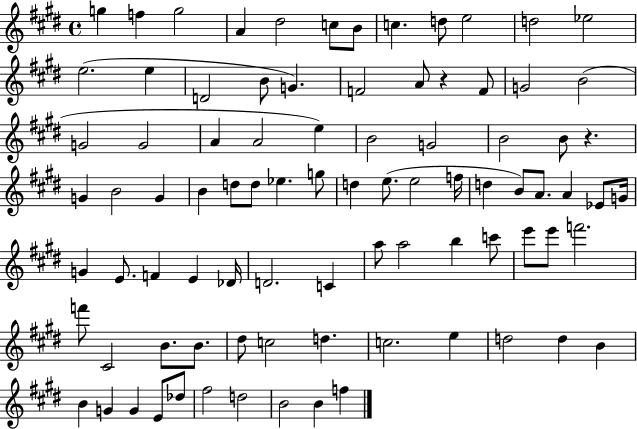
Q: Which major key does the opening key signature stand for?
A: E major